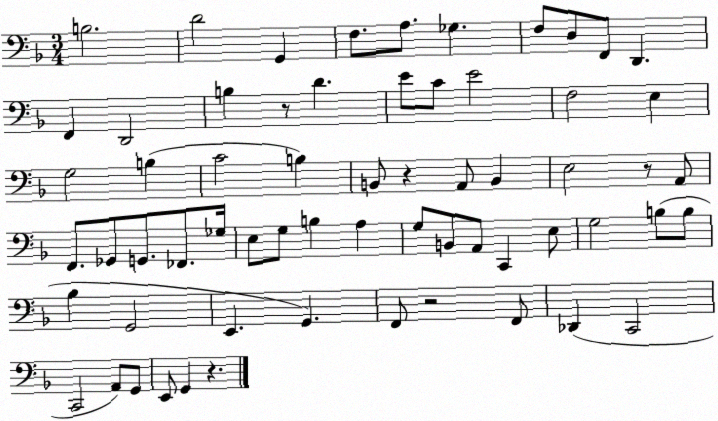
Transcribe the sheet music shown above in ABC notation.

X:1
T:
M:3/4
L:1/8
K:F clef=bass
=B,6 | D4 G,,2 | F,3/2 A,3/2 _G,3 | F, D, F,, D,,3 |
F,,2 D,,4 | =B,2 z D3 | E C E4 | F,4 E,2 |
G,4 (=B,2 | C4 =B,2) | =B,, z2 A,, =B,,2 | E,4 z A,, |
F,,3/2 _G,, =G,,3/2 _F,,3/2 _G,/2 | E, G, =B,2 A,2 | G, =B,, A,, C,,2 E, | G,4 (=B, =B, |
B,2 G,,4 | E,,3 G,,3) | F,, z4 F,, | (_D,,2 C,,4 |
C,,4 A,,) G,, | E,, G,,2 z3 |]